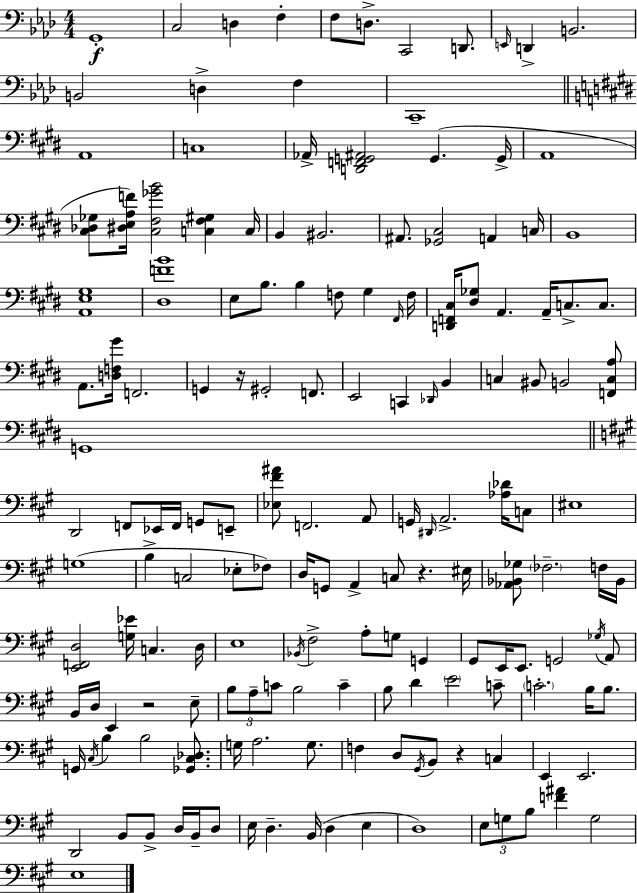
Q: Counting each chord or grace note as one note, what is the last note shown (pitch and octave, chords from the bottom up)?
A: E3